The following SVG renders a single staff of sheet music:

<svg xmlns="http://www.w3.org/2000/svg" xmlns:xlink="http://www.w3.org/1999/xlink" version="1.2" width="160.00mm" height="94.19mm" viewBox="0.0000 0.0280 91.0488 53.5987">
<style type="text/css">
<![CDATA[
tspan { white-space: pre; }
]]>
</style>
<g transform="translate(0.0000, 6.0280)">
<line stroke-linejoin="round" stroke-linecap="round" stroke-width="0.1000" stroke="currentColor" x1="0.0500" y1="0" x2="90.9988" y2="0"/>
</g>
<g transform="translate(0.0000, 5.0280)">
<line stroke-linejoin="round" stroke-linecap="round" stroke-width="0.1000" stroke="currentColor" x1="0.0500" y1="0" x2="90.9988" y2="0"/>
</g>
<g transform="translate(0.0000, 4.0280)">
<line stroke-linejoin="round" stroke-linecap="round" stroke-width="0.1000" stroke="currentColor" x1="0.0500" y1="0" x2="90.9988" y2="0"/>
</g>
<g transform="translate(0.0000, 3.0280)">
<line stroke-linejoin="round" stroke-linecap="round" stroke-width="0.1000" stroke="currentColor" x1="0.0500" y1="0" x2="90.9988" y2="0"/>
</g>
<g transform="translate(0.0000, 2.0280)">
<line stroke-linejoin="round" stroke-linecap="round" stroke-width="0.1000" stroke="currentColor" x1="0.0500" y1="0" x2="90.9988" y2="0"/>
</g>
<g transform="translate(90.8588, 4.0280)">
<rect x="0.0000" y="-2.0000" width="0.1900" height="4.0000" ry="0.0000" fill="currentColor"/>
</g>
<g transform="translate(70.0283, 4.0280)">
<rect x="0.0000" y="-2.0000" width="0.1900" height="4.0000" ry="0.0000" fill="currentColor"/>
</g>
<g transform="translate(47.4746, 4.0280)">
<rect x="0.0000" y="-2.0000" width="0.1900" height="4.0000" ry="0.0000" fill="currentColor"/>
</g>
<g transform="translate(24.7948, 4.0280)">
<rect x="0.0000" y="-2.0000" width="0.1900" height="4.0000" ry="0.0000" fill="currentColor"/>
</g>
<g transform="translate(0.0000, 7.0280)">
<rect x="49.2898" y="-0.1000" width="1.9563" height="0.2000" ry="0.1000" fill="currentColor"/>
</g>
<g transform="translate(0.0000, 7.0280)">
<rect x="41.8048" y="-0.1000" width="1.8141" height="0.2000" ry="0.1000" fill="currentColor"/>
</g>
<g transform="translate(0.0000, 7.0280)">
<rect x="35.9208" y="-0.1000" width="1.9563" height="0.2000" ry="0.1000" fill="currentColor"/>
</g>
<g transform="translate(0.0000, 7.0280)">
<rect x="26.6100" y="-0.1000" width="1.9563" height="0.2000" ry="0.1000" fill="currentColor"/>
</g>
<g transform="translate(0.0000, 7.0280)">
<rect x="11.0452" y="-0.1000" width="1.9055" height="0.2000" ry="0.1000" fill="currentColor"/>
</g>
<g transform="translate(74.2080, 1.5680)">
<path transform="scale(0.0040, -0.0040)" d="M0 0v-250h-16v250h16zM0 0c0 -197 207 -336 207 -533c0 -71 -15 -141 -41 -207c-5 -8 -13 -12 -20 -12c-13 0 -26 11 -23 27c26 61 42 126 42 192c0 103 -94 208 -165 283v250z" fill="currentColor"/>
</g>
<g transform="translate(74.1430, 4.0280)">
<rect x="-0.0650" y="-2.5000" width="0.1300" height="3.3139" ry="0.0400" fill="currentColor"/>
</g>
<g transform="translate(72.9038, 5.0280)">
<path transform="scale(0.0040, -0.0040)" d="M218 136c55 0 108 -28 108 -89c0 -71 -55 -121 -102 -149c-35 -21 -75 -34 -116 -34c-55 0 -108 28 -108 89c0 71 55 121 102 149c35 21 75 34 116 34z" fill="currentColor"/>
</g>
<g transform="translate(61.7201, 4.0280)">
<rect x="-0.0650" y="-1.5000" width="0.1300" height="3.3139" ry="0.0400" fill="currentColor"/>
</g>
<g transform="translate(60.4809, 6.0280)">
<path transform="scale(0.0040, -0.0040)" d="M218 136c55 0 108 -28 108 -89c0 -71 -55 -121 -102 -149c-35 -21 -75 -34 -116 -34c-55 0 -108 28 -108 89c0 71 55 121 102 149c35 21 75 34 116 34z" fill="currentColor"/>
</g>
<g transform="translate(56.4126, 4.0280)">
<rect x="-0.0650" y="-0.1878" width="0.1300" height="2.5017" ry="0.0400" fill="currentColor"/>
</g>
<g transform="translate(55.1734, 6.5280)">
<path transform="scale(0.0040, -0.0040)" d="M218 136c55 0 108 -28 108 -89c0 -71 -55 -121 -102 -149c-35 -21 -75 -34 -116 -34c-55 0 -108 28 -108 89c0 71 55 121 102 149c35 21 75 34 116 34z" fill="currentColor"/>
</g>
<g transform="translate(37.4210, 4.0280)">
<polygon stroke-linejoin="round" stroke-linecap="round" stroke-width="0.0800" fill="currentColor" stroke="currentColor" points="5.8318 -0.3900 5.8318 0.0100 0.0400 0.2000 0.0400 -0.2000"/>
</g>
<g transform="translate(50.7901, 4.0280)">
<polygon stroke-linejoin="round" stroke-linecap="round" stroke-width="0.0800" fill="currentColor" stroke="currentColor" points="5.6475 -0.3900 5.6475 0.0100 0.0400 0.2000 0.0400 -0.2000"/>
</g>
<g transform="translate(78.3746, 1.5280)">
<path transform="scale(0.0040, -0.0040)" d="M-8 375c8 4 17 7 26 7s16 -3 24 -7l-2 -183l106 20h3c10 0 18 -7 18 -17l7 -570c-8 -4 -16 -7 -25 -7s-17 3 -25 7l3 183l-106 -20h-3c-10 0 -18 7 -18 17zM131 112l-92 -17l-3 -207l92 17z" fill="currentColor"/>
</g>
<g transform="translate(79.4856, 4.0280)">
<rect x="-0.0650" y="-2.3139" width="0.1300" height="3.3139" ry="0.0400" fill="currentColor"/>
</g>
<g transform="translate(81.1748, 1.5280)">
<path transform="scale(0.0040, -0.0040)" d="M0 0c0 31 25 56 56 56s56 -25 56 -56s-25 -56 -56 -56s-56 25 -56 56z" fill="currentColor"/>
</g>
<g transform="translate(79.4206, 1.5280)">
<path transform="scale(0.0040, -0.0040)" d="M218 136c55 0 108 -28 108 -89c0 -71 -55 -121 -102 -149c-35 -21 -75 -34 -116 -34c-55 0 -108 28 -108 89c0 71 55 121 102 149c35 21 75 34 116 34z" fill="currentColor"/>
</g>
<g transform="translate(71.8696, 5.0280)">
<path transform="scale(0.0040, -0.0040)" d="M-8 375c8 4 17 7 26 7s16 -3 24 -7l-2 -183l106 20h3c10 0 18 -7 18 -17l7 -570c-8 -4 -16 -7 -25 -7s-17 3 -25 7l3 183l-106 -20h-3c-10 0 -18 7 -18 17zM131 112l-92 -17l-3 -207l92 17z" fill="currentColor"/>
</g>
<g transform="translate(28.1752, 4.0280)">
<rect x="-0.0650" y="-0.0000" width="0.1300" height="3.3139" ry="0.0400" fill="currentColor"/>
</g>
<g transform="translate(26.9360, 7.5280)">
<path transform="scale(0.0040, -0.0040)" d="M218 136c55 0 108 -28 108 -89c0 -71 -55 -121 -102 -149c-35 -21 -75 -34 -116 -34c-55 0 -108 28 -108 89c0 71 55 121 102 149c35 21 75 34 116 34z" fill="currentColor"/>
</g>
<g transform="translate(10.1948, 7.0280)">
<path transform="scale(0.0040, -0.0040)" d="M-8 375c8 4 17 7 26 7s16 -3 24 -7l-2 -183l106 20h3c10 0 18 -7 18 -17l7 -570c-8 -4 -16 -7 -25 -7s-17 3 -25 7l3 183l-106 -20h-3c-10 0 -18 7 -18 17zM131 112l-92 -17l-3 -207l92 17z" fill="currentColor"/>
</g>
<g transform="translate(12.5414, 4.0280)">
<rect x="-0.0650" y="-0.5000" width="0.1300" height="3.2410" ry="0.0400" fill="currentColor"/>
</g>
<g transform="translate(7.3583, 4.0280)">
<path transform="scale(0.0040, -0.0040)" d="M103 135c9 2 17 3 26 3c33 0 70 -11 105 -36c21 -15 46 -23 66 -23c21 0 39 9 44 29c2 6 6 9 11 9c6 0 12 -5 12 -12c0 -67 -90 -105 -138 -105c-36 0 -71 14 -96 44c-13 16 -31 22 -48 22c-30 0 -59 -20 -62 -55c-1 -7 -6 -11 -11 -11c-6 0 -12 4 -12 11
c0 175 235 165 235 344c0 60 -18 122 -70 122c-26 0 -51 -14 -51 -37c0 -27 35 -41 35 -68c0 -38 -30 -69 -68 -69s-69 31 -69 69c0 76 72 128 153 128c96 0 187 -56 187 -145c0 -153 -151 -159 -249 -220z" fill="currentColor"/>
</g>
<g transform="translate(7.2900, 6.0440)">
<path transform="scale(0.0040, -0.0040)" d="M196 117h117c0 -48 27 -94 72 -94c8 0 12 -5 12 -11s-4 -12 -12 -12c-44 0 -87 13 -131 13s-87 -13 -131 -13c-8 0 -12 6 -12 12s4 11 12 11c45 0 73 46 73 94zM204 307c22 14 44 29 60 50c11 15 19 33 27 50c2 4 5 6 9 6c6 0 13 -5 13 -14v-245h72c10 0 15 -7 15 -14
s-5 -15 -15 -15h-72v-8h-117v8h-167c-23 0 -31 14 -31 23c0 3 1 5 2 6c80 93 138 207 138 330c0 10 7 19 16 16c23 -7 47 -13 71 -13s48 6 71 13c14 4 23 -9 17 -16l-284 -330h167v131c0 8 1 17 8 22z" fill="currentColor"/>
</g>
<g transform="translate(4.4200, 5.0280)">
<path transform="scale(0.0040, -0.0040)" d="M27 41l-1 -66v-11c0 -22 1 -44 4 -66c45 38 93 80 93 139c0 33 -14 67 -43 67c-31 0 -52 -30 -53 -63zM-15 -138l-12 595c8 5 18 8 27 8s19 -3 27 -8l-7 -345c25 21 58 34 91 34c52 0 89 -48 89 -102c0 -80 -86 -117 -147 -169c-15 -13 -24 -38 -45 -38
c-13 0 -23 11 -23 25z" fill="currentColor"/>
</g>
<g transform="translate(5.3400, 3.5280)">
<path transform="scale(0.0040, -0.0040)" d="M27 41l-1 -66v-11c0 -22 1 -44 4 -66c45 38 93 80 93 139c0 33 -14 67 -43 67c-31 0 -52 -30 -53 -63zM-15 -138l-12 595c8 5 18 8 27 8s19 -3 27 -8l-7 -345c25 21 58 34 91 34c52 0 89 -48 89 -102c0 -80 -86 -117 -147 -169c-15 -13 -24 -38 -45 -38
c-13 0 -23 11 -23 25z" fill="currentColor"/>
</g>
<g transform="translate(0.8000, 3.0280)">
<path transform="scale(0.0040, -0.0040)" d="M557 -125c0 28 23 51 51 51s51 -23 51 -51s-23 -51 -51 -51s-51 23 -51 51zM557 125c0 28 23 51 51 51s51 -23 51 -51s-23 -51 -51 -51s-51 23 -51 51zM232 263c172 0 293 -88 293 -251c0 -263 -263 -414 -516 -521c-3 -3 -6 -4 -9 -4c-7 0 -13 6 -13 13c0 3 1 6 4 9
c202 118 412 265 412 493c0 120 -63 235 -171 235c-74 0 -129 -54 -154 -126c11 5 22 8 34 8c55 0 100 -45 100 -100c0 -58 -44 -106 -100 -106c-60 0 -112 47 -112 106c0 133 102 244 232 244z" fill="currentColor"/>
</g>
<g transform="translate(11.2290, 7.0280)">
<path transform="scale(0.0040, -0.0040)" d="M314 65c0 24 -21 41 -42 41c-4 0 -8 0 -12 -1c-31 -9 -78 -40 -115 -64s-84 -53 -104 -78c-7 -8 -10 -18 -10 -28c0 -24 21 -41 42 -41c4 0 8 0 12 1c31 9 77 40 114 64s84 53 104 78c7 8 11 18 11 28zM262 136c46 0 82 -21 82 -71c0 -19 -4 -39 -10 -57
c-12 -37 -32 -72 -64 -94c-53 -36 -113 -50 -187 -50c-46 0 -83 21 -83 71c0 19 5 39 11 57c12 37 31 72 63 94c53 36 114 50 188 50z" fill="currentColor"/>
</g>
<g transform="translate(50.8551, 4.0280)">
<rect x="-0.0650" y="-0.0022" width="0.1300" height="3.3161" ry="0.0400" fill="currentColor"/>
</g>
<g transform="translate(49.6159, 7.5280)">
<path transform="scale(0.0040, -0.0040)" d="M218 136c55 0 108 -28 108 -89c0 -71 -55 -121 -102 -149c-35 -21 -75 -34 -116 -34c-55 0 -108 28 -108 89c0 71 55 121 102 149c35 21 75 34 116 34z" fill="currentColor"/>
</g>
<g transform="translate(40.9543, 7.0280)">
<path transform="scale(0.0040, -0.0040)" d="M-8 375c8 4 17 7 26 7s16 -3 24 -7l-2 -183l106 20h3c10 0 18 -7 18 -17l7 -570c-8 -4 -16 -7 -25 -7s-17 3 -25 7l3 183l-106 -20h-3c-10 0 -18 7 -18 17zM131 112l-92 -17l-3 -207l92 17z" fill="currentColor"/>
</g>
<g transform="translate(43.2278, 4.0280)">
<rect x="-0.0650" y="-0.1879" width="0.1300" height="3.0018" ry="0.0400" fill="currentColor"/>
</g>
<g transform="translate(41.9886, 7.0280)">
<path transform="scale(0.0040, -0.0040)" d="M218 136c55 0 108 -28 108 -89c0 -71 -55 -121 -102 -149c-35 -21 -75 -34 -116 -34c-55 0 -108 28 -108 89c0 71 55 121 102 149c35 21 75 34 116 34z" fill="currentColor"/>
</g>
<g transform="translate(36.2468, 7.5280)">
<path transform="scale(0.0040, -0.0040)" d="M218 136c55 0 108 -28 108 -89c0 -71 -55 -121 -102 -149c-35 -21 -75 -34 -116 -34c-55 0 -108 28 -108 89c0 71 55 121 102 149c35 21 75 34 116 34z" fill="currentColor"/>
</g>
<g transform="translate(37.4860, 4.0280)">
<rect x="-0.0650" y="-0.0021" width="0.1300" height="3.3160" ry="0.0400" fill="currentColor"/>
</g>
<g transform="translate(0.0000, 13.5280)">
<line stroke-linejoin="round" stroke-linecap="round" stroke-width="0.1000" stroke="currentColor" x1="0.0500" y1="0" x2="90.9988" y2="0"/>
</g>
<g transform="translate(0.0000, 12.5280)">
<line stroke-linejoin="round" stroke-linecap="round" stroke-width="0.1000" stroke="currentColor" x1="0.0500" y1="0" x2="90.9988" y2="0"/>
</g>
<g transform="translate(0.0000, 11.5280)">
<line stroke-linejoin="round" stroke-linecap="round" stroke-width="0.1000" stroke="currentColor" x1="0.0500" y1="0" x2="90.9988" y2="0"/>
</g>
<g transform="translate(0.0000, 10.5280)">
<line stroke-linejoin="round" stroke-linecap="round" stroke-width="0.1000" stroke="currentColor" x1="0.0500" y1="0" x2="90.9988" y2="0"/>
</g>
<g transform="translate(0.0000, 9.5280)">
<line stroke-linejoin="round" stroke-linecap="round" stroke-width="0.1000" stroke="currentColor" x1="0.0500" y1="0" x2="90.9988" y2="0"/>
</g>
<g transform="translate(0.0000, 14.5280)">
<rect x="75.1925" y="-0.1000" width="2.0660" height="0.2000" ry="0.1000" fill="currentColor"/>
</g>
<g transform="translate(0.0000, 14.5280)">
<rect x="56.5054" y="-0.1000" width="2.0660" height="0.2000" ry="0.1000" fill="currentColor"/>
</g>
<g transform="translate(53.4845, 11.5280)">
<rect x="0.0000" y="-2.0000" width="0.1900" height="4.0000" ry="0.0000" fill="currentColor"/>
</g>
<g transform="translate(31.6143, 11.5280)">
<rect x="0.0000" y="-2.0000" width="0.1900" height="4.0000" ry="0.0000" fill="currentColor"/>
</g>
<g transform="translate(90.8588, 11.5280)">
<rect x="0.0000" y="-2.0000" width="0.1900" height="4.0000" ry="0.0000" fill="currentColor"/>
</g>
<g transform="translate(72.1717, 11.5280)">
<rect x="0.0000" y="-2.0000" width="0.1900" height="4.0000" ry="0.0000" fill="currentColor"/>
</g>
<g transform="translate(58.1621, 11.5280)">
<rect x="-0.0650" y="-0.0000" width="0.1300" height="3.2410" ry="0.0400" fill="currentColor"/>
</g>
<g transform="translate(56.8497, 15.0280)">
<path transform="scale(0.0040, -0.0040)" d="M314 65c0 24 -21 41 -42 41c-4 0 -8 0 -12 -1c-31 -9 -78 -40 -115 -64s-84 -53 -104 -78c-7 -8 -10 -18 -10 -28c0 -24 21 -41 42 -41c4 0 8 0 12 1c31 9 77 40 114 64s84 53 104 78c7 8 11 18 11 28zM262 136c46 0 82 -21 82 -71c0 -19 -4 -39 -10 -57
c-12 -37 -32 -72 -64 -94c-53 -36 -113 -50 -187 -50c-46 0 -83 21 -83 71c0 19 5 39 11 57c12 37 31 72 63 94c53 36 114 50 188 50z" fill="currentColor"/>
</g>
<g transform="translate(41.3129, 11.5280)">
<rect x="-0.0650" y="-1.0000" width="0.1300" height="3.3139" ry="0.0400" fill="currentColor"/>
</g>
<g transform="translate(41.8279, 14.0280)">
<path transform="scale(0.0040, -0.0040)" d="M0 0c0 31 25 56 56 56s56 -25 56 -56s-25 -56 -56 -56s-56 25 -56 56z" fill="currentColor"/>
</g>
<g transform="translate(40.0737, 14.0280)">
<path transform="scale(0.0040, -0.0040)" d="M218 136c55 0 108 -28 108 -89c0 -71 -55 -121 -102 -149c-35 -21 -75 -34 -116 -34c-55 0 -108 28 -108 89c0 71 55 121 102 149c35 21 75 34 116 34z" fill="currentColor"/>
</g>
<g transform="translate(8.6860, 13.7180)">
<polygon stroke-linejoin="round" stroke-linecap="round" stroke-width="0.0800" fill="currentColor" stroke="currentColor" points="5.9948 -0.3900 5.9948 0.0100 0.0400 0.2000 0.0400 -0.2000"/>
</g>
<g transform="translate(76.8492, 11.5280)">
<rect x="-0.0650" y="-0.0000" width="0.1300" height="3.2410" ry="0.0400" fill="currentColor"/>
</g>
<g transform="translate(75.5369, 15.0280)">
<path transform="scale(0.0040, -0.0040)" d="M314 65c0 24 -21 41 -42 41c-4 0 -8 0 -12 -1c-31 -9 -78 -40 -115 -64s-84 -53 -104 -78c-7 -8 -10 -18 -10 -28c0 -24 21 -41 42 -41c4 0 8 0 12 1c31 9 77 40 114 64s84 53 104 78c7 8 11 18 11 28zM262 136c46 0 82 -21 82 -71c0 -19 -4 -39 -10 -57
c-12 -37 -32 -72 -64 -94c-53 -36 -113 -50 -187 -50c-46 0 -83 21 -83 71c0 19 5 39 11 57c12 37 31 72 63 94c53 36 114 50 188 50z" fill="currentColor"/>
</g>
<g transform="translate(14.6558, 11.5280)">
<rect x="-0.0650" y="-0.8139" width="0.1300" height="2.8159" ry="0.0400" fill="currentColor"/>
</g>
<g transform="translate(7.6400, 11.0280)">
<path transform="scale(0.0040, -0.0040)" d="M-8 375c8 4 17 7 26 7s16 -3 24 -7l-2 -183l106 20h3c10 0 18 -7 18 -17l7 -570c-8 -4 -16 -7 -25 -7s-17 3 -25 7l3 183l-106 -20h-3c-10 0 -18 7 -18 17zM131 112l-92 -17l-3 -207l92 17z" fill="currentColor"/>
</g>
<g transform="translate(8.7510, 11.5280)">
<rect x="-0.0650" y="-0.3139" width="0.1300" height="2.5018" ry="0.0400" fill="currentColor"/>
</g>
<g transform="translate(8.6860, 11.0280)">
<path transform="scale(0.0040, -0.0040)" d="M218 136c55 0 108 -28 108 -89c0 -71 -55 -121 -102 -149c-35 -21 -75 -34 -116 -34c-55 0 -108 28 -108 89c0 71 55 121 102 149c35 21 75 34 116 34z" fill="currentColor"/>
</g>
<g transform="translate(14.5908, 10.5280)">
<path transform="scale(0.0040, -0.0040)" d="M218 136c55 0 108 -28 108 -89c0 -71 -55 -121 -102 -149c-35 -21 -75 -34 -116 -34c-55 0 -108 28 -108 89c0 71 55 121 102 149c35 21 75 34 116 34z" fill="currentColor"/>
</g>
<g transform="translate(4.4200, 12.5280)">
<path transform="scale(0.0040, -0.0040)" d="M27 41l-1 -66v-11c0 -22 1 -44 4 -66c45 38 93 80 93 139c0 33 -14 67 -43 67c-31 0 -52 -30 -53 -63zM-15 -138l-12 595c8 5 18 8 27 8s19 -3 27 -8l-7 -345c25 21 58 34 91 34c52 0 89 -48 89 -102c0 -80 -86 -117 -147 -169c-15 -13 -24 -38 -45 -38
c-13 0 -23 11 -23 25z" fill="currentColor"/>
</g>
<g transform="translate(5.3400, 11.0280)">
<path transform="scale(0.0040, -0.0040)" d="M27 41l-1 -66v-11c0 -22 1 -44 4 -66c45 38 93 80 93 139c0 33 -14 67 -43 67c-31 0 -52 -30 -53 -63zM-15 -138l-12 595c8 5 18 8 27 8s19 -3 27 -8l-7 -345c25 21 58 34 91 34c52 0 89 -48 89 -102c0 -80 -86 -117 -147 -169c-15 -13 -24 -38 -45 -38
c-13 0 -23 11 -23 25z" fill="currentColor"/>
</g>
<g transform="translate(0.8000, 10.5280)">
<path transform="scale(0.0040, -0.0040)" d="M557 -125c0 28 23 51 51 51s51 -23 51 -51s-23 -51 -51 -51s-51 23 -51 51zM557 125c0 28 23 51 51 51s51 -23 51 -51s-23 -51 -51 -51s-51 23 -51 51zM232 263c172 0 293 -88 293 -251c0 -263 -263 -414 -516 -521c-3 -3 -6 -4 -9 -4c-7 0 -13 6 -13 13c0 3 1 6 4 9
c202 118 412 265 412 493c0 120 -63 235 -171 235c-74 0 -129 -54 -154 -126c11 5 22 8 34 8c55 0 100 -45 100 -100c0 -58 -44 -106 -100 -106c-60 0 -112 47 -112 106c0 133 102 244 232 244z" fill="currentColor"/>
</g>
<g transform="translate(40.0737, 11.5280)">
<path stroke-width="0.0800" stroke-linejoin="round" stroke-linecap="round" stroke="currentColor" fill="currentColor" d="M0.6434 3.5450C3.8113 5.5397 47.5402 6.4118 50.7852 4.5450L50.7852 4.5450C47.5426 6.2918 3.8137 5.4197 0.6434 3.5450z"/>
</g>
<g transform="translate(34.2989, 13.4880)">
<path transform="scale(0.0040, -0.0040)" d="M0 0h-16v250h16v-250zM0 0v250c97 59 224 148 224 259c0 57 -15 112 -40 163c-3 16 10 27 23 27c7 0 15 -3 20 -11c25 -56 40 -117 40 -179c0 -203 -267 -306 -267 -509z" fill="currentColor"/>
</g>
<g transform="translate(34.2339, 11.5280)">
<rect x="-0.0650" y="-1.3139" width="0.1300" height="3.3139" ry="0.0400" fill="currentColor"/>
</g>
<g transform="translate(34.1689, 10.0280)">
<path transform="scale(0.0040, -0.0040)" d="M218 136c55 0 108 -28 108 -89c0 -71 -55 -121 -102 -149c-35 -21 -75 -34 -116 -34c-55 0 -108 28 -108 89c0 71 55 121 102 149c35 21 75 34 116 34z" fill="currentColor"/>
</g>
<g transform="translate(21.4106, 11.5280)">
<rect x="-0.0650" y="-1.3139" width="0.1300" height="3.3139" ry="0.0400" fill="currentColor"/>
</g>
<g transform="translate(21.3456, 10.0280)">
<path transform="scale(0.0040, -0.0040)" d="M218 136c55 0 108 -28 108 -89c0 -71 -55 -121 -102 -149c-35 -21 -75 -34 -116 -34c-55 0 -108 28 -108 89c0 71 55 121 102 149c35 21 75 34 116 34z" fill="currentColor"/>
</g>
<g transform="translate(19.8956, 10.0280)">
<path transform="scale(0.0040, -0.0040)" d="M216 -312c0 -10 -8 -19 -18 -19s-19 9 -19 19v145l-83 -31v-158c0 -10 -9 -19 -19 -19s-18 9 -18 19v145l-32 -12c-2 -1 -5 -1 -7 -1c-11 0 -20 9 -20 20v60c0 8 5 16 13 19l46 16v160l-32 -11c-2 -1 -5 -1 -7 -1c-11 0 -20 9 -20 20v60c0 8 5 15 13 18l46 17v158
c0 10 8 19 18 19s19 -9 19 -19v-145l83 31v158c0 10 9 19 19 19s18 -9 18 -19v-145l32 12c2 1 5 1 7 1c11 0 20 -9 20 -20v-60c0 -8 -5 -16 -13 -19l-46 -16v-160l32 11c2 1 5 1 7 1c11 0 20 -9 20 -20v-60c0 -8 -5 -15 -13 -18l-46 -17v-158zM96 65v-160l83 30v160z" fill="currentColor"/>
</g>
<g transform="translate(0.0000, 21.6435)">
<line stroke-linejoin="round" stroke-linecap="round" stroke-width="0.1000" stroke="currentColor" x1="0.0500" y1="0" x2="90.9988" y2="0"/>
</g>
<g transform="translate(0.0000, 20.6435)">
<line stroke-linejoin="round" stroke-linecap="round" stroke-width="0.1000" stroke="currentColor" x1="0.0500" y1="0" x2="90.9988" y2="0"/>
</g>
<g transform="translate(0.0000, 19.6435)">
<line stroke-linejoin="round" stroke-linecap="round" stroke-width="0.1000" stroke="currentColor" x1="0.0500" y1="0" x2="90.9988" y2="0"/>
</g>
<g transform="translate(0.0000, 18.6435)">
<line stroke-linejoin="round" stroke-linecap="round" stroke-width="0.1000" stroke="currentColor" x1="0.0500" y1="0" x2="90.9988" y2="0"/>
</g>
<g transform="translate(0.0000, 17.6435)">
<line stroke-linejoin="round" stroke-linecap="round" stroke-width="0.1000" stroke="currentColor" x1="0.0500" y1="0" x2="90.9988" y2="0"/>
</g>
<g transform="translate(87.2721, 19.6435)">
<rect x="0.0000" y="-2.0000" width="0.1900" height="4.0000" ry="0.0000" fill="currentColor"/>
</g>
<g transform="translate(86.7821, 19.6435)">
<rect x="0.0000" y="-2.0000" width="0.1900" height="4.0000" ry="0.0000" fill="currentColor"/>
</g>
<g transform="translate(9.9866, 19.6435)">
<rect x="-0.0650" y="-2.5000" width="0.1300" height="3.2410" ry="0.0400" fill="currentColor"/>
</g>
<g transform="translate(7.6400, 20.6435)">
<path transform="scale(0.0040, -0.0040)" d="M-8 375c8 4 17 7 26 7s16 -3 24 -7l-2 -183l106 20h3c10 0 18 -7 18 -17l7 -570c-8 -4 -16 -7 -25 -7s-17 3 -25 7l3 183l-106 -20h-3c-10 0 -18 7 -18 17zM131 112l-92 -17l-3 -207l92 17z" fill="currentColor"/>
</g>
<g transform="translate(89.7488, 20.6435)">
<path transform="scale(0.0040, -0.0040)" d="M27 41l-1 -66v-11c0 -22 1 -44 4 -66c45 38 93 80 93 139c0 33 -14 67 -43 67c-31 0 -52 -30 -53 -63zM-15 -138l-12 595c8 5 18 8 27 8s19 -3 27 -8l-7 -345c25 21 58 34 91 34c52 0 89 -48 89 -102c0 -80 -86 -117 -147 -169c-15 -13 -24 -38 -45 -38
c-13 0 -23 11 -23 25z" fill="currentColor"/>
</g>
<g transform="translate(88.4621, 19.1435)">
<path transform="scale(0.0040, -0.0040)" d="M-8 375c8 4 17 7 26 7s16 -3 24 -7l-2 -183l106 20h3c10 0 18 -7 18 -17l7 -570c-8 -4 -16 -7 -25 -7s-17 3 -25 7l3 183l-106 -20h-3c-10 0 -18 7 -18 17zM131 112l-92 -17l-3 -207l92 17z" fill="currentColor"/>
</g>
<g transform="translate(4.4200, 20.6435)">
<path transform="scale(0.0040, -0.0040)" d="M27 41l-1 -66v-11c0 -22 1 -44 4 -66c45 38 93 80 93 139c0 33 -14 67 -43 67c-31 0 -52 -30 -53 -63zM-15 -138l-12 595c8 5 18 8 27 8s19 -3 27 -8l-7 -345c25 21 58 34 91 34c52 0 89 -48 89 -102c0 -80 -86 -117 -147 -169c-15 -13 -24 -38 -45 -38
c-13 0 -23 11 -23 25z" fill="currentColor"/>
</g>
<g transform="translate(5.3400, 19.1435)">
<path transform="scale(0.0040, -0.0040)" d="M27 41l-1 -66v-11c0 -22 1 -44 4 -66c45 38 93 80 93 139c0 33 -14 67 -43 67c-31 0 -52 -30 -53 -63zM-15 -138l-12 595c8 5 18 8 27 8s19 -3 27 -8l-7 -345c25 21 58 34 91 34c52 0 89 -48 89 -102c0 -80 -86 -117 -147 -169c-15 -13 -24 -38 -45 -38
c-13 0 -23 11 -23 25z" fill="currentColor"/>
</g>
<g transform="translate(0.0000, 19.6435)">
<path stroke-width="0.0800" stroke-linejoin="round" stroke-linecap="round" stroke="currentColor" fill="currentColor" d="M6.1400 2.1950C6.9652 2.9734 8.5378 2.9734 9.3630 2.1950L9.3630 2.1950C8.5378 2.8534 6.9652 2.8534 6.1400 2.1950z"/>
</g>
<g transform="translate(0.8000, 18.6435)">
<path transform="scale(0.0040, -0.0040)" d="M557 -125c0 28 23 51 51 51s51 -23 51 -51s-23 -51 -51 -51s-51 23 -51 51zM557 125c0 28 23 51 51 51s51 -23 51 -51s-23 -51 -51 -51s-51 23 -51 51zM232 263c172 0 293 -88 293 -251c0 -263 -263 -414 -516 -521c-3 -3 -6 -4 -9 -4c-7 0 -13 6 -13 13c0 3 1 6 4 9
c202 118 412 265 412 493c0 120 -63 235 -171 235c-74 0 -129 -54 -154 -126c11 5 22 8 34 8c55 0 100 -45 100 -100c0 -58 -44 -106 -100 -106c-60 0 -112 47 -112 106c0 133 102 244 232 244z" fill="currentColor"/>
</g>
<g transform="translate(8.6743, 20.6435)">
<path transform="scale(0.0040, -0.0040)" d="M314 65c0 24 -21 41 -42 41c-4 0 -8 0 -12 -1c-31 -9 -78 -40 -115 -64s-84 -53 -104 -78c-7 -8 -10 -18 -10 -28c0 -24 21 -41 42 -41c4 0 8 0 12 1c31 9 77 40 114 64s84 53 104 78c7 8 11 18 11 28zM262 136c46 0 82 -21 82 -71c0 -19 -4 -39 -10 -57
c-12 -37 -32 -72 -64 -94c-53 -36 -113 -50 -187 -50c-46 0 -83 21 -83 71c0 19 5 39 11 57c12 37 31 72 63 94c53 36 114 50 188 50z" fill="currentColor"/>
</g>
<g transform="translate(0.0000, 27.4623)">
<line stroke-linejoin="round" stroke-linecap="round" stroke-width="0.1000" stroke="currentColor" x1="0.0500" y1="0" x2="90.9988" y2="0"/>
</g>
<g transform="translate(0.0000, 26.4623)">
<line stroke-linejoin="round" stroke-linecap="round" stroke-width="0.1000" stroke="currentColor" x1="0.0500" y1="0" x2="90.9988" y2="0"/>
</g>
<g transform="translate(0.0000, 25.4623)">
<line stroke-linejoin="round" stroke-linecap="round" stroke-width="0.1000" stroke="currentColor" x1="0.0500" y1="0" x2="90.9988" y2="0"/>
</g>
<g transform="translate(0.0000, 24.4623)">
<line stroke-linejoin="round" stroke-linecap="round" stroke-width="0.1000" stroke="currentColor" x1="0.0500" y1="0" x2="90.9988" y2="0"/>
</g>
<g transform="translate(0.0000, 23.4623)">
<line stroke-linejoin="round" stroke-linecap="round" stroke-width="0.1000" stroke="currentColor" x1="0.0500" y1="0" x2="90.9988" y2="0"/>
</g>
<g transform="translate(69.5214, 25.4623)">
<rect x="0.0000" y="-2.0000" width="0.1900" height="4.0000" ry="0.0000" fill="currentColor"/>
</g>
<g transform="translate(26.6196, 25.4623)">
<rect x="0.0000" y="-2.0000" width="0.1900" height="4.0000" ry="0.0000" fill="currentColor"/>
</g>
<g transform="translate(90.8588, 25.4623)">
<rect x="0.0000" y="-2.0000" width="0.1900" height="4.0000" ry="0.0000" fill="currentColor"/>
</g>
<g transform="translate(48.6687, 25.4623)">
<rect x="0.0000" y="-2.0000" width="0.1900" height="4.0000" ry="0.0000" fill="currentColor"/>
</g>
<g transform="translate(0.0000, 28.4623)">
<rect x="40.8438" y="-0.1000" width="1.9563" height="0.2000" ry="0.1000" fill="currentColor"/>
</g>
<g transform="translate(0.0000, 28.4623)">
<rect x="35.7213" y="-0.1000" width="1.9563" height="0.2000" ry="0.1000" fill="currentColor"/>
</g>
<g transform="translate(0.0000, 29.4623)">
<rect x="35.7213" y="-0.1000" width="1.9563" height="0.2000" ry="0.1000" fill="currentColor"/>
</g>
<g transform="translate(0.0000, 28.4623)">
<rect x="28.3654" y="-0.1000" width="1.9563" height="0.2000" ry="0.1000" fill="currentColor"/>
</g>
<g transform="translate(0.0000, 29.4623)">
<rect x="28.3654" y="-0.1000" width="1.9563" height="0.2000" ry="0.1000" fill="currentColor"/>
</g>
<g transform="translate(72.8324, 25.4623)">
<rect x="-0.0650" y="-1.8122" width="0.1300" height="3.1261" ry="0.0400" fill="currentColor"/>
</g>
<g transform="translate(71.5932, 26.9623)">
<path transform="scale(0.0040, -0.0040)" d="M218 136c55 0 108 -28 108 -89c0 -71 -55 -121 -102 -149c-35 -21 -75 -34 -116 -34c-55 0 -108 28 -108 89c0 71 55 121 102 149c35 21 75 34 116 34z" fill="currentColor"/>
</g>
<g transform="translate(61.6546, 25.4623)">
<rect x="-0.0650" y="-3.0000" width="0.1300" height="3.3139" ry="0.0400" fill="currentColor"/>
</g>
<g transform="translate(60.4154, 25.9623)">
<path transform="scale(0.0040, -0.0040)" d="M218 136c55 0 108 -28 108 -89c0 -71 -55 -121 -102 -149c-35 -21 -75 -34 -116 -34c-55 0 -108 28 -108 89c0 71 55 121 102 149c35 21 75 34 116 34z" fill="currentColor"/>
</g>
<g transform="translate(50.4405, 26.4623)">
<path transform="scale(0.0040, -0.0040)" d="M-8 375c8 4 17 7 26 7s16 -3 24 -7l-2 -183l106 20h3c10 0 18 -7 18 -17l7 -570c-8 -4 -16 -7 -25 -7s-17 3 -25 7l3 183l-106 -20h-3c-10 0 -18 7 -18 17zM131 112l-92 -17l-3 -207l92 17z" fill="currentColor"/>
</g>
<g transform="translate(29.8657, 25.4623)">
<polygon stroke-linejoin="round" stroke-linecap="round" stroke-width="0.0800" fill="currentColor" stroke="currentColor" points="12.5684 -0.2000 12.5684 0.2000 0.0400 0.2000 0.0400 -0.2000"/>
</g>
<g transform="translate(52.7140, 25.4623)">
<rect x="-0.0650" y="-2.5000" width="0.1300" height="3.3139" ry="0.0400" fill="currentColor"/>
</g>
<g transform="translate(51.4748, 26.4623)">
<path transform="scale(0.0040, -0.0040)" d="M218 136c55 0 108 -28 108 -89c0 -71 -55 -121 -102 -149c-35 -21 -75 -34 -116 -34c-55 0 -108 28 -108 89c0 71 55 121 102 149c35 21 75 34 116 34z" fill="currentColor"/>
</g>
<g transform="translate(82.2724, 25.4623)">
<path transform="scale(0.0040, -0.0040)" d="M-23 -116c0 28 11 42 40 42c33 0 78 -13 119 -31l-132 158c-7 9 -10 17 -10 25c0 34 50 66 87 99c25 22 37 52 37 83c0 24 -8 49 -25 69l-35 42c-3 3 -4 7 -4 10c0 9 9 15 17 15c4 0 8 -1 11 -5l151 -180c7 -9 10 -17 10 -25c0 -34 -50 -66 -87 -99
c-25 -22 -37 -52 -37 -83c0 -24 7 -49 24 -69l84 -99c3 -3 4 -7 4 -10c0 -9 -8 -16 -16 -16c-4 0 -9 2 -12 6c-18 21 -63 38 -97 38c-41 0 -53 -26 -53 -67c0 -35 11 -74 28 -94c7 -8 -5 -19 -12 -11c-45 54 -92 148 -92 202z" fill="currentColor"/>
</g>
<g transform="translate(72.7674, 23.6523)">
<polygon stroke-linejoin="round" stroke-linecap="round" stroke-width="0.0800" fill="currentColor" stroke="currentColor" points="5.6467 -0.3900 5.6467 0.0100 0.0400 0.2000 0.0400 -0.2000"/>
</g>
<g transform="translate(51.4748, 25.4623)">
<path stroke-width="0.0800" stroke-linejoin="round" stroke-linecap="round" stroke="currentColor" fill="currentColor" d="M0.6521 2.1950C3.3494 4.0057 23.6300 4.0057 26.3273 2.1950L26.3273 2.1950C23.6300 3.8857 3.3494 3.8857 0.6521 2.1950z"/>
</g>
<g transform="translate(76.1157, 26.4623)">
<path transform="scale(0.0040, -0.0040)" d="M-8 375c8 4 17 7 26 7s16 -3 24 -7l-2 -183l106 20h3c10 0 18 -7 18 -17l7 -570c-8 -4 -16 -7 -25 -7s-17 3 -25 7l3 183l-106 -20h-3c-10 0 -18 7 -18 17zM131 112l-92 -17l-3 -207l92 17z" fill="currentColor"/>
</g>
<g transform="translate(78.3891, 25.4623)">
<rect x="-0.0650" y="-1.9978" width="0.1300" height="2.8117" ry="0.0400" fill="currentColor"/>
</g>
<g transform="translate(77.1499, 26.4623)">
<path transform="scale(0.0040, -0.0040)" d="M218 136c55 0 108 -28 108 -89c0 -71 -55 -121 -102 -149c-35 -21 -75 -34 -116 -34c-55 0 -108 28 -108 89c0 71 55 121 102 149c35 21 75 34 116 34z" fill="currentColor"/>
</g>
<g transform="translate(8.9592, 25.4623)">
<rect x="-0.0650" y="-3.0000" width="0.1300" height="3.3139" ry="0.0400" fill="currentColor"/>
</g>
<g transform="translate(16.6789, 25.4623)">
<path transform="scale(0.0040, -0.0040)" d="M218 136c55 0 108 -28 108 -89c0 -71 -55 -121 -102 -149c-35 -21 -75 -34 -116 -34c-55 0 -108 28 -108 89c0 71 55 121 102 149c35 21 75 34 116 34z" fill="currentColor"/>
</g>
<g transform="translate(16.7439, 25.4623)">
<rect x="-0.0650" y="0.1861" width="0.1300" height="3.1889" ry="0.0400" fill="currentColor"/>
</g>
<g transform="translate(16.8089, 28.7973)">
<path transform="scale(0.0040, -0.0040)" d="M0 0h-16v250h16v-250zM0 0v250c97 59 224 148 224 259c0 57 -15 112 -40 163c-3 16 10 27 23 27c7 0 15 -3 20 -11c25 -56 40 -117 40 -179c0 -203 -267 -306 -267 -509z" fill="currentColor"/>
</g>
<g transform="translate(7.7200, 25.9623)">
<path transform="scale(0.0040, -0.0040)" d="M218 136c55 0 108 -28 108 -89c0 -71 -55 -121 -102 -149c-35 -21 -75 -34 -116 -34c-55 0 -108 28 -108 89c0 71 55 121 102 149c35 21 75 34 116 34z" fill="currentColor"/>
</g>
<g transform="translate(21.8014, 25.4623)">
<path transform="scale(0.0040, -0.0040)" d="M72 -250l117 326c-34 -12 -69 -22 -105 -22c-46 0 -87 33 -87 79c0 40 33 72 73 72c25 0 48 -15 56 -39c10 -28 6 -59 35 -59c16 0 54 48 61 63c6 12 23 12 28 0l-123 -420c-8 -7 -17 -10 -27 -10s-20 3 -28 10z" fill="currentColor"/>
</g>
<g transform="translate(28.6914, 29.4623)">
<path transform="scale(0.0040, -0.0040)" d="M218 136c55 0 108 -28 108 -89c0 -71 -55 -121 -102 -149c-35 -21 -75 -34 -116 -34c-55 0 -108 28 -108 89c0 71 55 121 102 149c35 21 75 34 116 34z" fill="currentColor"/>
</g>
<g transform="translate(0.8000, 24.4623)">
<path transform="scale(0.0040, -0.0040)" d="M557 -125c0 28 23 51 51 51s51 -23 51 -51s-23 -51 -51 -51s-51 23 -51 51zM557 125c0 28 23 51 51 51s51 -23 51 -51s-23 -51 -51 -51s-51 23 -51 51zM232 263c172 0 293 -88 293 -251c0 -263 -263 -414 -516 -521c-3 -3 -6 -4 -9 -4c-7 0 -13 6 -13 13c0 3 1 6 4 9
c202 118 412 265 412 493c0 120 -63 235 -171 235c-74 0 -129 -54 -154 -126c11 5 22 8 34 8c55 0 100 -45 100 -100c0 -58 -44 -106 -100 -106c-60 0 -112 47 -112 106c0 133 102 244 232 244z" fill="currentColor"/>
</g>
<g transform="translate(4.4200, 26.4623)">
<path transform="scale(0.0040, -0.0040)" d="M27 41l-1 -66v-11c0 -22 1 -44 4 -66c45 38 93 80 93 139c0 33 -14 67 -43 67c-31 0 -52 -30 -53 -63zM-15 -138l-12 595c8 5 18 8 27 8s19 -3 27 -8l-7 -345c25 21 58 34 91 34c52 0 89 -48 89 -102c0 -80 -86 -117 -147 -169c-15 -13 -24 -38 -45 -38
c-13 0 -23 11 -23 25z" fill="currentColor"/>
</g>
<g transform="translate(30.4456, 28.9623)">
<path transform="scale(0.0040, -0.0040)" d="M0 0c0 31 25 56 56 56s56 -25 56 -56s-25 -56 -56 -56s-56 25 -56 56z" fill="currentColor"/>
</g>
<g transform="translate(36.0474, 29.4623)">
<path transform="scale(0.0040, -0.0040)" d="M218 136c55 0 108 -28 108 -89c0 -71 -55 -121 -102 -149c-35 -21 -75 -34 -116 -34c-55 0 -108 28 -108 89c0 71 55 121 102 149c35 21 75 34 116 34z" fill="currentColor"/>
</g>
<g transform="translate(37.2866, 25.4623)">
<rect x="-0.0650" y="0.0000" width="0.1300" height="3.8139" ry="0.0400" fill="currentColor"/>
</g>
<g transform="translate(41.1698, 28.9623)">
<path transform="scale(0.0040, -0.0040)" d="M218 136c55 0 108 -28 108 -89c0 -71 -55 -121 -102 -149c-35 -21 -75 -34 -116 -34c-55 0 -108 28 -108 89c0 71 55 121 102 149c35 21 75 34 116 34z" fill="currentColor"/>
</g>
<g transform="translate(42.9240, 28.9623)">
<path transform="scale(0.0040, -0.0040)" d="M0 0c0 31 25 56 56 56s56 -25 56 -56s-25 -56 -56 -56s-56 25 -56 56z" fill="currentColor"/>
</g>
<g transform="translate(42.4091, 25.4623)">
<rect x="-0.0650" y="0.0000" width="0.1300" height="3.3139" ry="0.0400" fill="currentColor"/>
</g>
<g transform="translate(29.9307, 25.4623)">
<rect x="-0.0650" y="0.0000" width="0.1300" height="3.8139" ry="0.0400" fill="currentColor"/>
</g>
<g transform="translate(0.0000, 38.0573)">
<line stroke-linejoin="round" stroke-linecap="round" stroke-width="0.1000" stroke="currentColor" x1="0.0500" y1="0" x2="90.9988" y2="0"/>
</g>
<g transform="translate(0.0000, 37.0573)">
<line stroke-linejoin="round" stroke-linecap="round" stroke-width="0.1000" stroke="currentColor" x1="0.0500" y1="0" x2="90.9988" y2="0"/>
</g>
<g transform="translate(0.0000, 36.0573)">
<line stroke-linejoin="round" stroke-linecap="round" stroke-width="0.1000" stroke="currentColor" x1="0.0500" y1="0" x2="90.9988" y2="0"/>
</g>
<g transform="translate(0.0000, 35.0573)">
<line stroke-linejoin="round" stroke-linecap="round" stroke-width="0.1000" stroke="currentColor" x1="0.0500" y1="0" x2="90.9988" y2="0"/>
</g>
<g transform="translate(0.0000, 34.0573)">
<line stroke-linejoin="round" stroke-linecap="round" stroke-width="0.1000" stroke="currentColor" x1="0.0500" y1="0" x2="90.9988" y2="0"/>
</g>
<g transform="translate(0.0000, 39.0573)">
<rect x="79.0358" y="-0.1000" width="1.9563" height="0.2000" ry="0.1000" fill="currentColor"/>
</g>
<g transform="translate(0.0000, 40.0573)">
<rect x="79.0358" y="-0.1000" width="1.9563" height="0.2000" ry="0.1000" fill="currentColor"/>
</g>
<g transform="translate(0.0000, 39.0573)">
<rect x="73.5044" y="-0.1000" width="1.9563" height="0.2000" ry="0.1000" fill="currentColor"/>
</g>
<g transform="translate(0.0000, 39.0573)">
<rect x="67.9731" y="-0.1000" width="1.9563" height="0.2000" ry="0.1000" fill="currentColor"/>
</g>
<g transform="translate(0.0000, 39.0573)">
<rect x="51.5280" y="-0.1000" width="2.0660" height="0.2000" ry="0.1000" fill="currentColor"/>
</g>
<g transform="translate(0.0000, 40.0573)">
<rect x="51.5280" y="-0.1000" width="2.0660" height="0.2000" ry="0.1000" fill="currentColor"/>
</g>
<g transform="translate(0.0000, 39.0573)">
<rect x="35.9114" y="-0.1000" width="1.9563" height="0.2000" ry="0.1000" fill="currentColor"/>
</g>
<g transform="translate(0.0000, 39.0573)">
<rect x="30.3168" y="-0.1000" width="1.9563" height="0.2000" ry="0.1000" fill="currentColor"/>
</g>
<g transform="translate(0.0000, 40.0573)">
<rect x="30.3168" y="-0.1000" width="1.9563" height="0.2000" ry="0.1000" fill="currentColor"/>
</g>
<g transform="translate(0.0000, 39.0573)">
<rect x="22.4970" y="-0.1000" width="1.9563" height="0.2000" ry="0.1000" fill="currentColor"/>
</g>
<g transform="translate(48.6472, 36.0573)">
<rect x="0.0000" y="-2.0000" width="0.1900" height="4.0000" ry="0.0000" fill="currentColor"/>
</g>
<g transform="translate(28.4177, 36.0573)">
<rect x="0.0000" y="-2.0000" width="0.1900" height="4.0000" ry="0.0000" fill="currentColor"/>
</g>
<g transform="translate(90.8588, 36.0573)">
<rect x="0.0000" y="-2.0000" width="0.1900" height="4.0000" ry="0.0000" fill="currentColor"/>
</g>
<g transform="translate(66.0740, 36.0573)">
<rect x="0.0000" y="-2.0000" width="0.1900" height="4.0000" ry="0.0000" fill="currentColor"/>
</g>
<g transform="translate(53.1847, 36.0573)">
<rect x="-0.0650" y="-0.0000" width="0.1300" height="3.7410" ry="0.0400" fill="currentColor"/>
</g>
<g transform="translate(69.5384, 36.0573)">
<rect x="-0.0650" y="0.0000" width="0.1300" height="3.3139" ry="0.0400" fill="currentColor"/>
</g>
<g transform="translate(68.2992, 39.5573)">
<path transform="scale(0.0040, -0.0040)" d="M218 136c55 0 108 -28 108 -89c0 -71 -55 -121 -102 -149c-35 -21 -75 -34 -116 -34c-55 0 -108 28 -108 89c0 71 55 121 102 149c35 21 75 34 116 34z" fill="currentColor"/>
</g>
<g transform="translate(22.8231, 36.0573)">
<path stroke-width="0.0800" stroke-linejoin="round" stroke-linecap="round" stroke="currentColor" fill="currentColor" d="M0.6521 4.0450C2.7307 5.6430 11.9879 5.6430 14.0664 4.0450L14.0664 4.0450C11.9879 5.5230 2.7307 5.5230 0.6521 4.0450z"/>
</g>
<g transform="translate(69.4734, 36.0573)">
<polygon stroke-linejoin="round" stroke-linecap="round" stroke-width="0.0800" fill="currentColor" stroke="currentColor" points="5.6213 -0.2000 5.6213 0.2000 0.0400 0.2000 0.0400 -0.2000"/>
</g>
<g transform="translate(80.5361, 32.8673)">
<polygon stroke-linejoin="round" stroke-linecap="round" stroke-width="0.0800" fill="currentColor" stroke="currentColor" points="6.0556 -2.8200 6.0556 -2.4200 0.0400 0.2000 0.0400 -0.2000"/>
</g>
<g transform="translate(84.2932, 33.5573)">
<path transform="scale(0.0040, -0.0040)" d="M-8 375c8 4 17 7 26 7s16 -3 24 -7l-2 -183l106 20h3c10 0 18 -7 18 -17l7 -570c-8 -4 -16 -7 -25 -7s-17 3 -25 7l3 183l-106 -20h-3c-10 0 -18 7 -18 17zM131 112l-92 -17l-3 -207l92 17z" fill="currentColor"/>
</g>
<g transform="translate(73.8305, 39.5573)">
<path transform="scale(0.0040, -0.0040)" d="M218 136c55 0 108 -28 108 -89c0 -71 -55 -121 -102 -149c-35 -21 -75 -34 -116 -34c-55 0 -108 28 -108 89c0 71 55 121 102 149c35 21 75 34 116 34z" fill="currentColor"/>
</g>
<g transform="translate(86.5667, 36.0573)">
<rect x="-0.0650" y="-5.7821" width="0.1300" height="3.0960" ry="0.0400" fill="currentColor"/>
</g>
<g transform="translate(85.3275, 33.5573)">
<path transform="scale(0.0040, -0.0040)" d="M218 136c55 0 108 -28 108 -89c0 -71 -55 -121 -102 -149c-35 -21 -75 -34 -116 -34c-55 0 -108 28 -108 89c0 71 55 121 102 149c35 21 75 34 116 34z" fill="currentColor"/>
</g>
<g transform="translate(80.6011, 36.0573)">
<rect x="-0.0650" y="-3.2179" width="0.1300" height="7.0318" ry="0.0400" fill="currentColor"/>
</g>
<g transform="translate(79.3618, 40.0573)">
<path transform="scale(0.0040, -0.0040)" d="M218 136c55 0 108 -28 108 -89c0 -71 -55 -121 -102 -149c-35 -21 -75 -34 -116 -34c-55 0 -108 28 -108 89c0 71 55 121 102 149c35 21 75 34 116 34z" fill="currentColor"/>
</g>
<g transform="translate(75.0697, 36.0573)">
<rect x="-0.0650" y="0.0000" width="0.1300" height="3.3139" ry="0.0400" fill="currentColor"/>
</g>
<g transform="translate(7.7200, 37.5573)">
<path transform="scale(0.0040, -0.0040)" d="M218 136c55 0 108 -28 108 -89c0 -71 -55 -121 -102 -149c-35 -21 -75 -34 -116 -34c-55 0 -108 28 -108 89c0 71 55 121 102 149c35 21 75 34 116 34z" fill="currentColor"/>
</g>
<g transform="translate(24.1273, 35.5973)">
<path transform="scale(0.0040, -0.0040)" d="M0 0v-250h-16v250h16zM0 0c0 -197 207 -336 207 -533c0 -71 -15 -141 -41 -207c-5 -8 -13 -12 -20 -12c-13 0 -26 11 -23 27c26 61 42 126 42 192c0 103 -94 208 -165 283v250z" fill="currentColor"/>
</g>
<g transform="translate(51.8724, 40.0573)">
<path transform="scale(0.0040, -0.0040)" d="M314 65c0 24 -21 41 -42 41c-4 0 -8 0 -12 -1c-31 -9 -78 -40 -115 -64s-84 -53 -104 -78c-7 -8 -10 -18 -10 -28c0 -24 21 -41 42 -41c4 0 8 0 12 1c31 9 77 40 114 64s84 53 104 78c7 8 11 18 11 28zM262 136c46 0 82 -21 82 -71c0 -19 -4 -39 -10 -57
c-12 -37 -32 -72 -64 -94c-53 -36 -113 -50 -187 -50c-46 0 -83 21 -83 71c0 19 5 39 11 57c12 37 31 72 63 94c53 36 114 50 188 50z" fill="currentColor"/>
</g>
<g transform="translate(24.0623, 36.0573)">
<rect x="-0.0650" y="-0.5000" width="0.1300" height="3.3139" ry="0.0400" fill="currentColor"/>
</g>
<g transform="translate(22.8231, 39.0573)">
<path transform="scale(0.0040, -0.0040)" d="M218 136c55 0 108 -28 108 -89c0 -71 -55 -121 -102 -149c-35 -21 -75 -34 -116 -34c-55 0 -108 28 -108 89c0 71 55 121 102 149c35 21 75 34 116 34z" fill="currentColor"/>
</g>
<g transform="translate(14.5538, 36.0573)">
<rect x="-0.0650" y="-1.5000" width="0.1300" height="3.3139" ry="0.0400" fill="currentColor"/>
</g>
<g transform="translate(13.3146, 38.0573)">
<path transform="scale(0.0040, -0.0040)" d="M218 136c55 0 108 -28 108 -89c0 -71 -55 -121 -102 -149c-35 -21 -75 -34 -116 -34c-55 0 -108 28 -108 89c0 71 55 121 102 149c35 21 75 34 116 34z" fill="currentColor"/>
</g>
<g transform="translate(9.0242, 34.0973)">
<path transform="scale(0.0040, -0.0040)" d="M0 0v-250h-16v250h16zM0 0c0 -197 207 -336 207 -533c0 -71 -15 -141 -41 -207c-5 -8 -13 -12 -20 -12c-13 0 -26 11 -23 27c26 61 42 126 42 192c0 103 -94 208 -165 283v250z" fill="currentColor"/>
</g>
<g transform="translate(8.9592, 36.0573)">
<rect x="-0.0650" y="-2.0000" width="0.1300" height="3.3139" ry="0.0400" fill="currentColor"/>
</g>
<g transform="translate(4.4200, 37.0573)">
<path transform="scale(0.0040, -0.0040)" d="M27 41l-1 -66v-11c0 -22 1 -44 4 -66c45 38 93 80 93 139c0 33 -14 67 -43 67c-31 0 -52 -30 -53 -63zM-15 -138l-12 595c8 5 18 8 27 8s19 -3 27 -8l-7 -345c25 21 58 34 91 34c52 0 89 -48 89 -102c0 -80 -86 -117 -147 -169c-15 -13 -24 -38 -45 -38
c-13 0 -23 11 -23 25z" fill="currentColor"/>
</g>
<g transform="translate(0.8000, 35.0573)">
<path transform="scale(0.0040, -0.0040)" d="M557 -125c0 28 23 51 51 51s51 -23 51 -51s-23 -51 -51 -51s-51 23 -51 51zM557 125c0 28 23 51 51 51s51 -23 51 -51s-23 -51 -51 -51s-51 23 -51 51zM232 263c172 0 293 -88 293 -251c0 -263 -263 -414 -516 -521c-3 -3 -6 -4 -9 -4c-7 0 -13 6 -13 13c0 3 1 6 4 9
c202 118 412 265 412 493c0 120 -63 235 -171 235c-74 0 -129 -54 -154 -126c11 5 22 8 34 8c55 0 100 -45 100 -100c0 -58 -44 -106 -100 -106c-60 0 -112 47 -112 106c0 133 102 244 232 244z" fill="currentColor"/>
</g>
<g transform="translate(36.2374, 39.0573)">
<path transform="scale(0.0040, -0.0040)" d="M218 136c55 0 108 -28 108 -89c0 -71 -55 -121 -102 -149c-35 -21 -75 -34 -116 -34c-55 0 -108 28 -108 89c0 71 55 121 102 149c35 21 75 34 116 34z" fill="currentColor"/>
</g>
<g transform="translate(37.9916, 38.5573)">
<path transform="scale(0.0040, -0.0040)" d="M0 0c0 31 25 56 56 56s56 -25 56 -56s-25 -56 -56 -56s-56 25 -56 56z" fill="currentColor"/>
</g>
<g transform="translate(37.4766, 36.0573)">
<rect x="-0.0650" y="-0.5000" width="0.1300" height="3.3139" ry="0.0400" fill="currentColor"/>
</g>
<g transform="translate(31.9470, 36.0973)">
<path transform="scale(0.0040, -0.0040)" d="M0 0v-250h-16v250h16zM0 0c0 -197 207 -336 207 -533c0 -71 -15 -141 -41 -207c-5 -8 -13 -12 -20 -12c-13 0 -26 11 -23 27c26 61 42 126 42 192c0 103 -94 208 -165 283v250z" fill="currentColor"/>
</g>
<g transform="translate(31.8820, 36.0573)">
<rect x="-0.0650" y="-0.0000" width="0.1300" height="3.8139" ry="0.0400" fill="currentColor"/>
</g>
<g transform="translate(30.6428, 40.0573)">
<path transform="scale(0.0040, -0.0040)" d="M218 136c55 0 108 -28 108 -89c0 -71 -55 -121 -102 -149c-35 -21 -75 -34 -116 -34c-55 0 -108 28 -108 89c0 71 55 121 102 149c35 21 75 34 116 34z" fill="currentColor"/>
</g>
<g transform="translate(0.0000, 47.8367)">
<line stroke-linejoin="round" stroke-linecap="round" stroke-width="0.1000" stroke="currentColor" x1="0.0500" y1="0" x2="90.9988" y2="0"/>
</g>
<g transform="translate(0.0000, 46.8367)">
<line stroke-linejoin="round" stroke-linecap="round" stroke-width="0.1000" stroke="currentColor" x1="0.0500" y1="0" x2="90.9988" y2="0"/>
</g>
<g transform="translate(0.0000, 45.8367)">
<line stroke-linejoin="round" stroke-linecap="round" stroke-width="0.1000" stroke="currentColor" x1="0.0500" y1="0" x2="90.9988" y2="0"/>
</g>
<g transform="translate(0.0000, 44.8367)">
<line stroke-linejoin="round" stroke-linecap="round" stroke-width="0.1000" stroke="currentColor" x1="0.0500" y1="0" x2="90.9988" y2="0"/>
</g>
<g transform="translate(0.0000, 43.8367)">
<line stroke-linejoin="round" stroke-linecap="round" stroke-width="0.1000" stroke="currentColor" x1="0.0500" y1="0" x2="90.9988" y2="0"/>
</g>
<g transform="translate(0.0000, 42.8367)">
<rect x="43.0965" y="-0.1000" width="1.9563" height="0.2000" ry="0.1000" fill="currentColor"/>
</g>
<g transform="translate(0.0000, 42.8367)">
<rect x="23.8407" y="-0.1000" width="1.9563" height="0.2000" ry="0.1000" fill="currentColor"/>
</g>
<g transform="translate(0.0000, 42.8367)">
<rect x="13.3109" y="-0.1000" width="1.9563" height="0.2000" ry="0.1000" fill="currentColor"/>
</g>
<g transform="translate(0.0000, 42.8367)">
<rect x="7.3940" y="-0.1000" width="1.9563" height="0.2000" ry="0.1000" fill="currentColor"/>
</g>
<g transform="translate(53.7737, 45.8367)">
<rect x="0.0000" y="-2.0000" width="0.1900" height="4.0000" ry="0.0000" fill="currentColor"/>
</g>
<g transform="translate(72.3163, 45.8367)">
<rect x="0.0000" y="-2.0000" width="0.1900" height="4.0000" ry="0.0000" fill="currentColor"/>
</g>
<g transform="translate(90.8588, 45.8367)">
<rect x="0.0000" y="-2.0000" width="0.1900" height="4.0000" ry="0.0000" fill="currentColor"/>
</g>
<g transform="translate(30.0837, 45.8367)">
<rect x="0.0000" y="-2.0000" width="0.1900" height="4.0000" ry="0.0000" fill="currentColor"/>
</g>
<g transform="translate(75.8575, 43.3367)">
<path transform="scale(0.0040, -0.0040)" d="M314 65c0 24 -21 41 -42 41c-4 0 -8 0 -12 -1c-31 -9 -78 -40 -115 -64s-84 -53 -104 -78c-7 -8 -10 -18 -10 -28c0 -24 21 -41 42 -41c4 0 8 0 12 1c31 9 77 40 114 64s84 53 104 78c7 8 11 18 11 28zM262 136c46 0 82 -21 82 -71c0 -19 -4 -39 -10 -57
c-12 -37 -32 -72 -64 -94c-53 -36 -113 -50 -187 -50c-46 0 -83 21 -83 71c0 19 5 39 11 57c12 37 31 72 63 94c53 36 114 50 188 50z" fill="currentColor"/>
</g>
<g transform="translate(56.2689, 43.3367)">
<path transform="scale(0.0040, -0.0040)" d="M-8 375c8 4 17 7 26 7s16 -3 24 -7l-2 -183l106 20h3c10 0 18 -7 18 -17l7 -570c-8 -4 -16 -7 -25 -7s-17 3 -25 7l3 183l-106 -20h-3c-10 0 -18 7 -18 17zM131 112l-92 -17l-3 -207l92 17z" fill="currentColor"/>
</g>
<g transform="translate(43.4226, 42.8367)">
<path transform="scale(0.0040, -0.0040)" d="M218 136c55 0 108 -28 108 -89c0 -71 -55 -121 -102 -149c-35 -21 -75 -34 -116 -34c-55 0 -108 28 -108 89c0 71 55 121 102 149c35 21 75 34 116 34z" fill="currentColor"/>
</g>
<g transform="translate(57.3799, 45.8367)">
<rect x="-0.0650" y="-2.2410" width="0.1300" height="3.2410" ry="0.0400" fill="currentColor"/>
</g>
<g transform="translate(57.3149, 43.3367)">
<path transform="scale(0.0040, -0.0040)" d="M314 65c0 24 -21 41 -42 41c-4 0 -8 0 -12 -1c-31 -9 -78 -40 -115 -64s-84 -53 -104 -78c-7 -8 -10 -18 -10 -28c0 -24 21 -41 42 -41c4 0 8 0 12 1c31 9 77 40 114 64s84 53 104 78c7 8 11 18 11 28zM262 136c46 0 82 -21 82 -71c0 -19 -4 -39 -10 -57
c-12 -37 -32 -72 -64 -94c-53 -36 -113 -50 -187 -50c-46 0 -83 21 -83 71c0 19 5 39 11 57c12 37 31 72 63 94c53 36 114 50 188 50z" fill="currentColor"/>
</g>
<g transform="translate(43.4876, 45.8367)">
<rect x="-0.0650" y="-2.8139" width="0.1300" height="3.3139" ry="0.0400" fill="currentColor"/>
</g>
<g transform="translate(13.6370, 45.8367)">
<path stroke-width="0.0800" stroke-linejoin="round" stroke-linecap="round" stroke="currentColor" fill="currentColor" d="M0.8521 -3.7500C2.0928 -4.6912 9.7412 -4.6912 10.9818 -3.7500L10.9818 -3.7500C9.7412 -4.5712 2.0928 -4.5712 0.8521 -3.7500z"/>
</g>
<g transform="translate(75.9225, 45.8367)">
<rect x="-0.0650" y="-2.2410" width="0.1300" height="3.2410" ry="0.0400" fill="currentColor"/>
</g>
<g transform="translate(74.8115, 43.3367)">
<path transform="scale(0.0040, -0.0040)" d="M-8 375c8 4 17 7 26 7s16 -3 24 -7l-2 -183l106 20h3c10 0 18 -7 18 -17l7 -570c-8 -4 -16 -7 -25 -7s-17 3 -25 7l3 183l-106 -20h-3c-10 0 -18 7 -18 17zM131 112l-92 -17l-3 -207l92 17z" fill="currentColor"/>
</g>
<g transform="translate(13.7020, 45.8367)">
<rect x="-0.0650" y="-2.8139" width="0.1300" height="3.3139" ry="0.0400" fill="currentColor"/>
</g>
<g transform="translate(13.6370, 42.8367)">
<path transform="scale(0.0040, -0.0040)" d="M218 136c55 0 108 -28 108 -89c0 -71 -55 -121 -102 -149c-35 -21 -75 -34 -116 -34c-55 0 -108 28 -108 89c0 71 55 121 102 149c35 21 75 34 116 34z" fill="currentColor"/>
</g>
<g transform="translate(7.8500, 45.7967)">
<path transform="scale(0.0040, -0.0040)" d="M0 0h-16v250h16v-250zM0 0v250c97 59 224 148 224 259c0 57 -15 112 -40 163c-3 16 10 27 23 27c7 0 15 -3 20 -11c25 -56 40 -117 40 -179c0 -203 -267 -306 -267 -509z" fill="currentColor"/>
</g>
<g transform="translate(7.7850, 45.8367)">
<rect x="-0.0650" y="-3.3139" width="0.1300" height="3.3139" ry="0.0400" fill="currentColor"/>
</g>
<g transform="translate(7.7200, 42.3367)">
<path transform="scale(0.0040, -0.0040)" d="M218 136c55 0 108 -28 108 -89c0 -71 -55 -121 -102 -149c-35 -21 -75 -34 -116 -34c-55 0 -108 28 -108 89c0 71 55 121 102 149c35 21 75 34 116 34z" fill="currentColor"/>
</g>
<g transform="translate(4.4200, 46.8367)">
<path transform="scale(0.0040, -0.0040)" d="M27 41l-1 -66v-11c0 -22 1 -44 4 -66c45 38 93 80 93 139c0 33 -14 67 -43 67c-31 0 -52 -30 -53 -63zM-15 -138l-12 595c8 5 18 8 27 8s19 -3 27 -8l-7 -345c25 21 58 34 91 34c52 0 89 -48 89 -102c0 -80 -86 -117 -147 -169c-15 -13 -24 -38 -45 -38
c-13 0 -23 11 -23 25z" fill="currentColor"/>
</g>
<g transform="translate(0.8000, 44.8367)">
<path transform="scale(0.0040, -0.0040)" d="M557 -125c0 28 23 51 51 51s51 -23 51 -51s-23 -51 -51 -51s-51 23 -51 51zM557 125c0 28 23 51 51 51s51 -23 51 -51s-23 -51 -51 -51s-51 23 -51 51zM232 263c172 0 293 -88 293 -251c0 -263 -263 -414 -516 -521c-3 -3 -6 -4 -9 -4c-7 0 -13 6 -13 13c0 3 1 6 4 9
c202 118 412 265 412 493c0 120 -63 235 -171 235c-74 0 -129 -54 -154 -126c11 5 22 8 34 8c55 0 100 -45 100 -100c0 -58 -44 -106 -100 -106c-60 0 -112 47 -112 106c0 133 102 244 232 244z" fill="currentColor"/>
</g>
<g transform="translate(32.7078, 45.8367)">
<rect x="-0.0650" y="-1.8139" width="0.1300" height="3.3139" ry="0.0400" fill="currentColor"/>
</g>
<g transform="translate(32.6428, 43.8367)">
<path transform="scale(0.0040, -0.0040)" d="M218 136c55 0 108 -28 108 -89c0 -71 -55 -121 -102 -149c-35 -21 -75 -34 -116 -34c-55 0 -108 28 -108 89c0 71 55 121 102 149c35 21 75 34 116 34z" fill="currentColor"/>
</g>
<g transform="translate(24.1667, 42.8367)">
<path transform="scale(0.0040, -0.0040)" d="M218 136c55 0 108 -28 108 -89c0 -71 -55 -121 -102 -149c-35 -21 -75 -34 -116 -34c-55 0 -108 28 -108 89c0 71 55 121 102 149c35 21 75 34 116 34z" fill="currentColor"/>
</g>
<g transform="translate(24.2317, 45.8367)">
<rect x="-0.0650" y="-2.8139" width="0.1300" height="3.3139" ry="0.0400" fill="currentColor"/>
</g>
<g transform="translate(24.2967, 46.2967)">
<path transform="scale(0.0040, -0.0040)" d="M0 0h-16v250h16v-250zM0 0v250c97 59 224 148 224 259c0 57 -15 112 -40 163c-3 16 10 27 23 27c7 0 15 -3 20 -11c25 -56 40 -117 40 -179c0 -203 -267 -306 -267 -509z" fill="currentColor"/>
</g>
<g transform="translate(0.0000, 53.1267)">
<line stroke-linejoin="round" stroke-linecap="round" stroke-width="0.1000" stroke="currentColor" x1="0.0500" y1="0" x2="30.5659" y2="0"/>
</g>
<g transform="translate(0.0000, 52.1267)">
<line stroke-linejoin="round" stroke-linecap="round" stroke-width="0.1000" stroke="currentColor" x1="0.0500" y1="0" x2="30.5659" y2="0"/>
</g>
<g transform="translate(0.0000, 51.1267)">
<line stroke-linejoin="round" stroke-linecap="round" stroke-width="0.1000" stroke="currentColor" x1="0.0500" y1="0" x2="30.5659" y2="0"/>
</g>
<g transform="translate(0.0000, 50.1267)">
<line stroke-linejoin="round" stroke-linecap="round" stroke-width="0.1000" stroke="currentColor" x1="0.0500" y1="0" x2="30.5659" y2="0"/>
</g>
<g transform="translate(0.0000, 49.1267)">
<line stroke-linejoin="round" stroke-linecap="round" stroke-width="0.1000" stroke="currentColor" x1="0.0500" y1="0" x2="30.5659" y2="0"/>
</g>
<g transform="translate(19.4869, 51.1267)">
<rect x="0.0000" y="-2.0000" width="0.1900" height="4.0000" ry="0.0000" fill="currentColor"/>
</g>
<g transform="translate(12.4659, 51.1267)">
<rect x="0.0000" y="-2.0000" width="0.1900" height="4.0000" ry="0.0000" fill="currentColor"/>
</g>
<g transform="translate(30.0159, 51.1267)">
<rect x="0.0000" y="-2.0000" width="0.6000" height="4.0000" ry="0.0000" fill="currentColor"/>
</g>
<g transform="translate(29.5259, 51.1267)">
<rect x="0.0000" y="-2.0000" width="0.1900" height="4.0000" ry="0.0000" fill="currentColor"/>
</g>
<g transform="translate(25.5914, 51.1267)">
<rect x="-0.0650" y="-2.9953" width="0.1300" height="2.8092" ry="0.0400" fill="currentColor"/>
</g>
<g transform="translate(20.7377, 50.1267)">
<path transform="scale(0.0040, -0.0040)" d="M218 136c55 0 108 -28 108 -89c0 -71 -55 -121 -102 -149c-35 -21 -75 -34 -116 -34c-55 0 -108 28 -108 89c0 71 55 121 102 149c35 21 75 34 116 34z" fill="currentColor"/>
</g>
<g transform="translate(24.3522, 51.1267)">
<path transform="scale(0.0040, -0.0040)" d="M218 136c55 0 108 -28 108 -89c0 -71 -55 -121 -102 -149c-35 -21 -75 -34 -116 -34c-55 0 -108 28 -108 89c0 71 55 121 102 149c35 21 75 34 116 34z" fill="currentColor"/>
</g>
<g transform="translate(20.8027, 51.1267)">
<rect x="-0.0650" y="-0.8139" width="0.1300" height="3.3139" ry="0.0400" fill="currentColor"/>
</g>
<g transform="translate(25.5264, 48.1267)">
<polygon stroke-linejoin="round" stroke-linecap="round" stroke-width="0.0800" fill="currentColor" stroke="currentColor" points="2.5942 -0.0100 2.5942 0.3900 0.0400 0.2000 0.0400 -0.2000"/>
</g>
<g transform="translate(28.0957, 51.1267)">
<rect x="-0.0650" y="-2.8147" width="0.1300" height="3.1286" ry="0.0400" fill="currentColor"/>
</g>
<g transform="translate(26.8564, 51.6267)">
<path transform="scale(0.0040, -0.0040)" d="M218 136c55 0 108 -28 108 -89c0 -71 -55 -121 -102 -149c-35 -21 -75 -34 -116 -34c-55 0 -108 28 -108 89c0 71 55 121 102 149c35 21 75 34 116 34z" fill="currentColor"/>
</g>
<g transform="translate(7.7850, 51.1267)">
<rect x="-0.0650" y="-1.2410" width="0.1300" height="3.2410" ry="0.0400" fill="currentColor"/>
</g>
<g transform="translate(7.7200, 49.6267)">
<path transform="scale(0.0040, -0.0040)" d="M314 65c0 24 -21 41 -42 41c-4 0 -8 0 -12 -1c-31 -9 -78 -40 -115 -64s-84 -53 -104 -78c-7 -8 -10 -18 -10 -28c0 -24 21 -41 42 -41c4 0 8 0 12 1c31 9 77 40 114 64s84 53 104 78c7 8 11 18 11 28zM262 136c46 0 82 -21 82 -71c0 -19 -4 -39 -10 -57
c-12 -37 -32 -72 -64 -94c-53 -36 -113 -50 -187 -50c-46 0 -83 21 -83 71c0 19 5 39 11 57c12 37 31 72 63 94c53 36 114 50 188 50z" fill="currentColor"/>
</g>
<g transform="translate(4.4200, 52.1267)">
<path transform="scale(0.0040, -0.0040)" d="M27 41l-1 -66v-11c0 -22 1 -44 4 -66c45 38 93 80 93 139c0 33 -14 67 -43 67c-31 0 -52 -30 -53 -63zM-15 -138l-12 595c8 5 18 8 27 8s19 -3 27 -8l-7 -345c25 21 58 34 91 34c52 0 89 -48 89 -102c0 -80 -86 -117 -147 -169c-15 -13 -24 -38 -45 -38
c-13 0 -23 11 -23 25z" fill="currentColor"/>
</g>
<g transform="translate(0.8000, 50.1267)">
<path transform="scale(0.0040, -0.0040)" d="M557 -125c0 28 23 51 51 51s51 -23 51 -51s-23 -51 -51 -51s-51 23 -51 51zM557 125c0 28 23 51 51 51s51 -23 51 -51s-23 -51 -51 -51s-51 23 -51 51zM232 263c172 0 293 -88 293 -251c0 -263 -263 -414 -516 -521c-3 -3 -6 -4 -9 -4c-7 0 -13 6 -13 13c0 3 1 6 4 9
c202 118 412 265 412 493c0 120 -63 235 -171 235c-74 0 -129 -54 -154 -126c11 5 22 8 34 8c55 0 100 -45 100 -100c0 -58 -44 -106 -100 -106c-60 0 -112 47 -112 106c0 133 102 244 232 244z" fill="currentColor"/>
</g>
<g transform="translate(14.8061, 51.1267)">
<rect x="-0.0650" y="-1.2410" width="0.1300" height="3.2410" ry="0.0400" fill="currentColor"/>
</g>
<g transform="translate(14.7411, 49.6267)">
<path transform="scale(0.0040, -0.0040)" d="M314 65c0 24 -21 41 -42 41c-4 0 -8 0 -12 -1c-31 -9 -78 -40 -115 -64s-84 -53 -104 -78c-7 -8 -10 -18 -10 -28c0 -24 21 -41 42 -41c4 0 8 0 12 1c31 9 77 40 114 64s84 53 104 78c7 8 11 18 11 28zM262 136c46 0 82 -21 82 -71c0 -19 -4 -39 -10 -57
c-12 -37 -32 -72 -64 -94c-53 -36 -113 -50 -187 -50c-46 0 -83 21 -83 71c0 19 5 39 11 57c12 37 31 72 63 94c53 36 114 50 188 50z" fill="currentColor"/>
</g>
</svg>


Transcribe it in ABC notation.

X:1
T:
M:2/4
L:1/8
K:Bb clef=bass
=E,,4 | D,,2 D,, =E,, | D,, F,, G,,2 | =B,, =B,3 |
=E, F, ^G,2 | G, (F,,3 | D,,4 | D,,4 |
=B,,4) ||
K:F clef=bass
C,2 D, z | C,,3/2 C,, D,,3/2 | (=B,,2 C,2 | A,, =B,,) z2 |
A,, G,,2 (E,, | C,, E,,3) | C,,4 | D,, D,, C,, =B, |
D C2- C | A,2 C2 | =B,4 | =B,4 |
G,4 | G,4 | F,2 D, C, |]